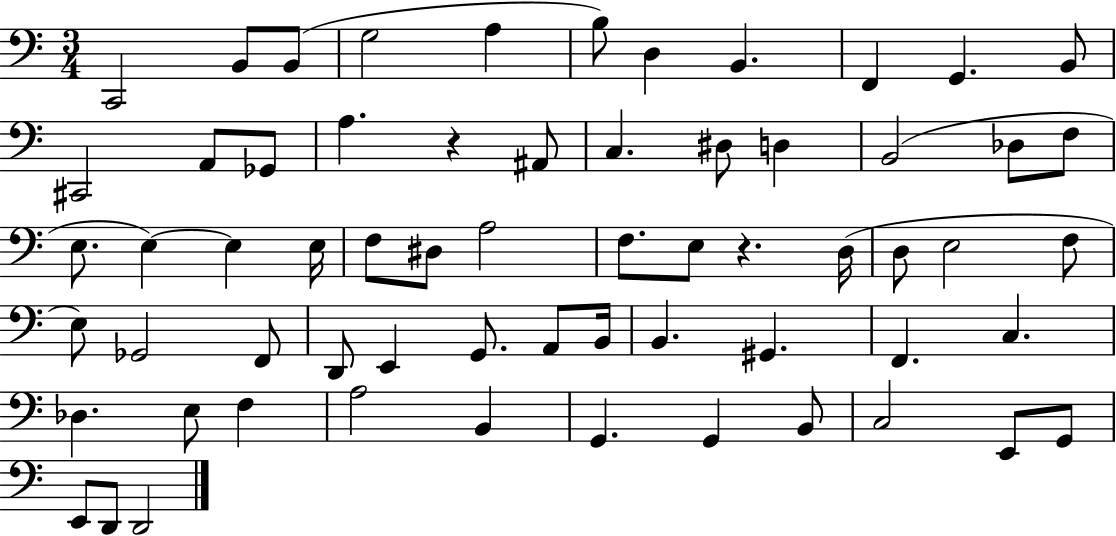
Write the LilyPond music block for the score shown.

{
  \clef bass
  \numericTimeSignature
  \time 3/4
  \key c \major
  c,2 b,8 b,8( | g2 a4 | b8) d4 b,4. | f,4 g,4. b,8 | \break cis,2 a,8 ges,8 | a4. r4 ais,8 | c4. dis8 d4 | b,2( des8 f8 | \break e8. e4~) e4 e16 | f8 dis8 a2 | f8. e8 r4. d16( | d8 e2 f8 | \break e8) ges,2 f,8 | d,8 e,4 g,8. a,8 b,16 | b,4. gis,4. | f,4. c4. | \break des4. e8 f4 | a2 b,4 | g,4. g,4 b,8 | c2 e,8 g,8 | \break e,8 d,8 d,2 | \bar "|."
}